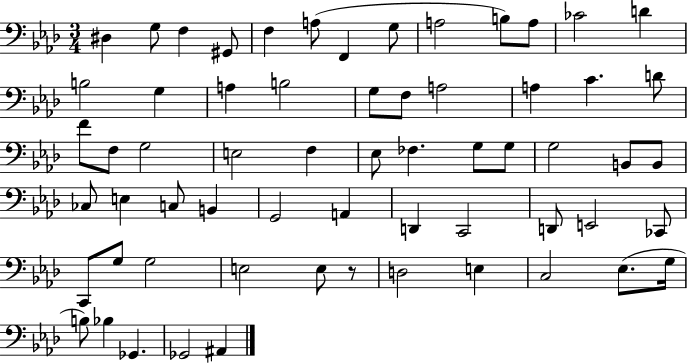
X:1
T:
M:3/4
L:1/8
K:Ab clef=bass
^D,2 G, F,2 ^G,, | F,2 (=A, F,,2 G, | =A,4 =B,) =A, | _C4 =D2 |
=B,4 G,2 | =A,2 =B,4 | G, F, =A,4 | =A,2 C3 =D |
F F, G,4 | =E,4 F,2 | E, _F,3 G, G, | G,4 =B,, =B,, |
_C, =E,2 =C, =B,,2 | G,,4 =A,,2 | =D,,2 C,,4 | =D,, =E,,4 _C,, |
C,, G, G,4 | =E,4 =E, z | =D,4 =E,2 | C,4 (E,3/2 G,/2 |
=B,) _B,2 _G,,3 | _G,,4 ^A,,2 |]